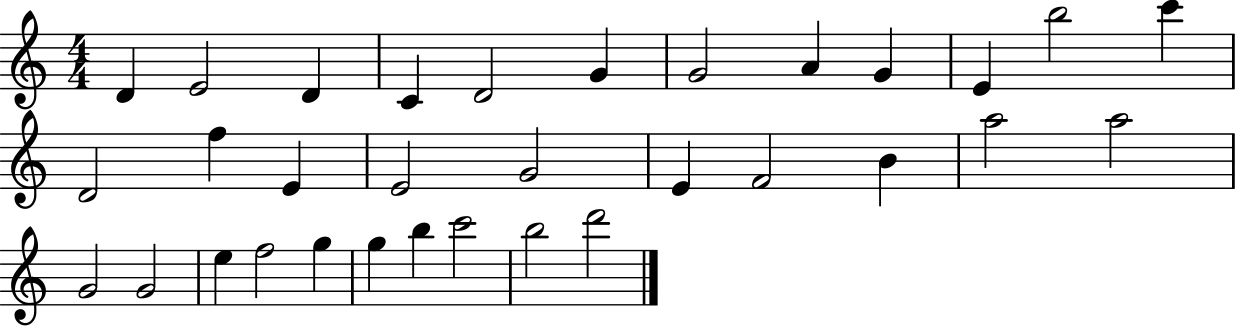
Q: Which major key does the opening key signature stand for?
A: C major